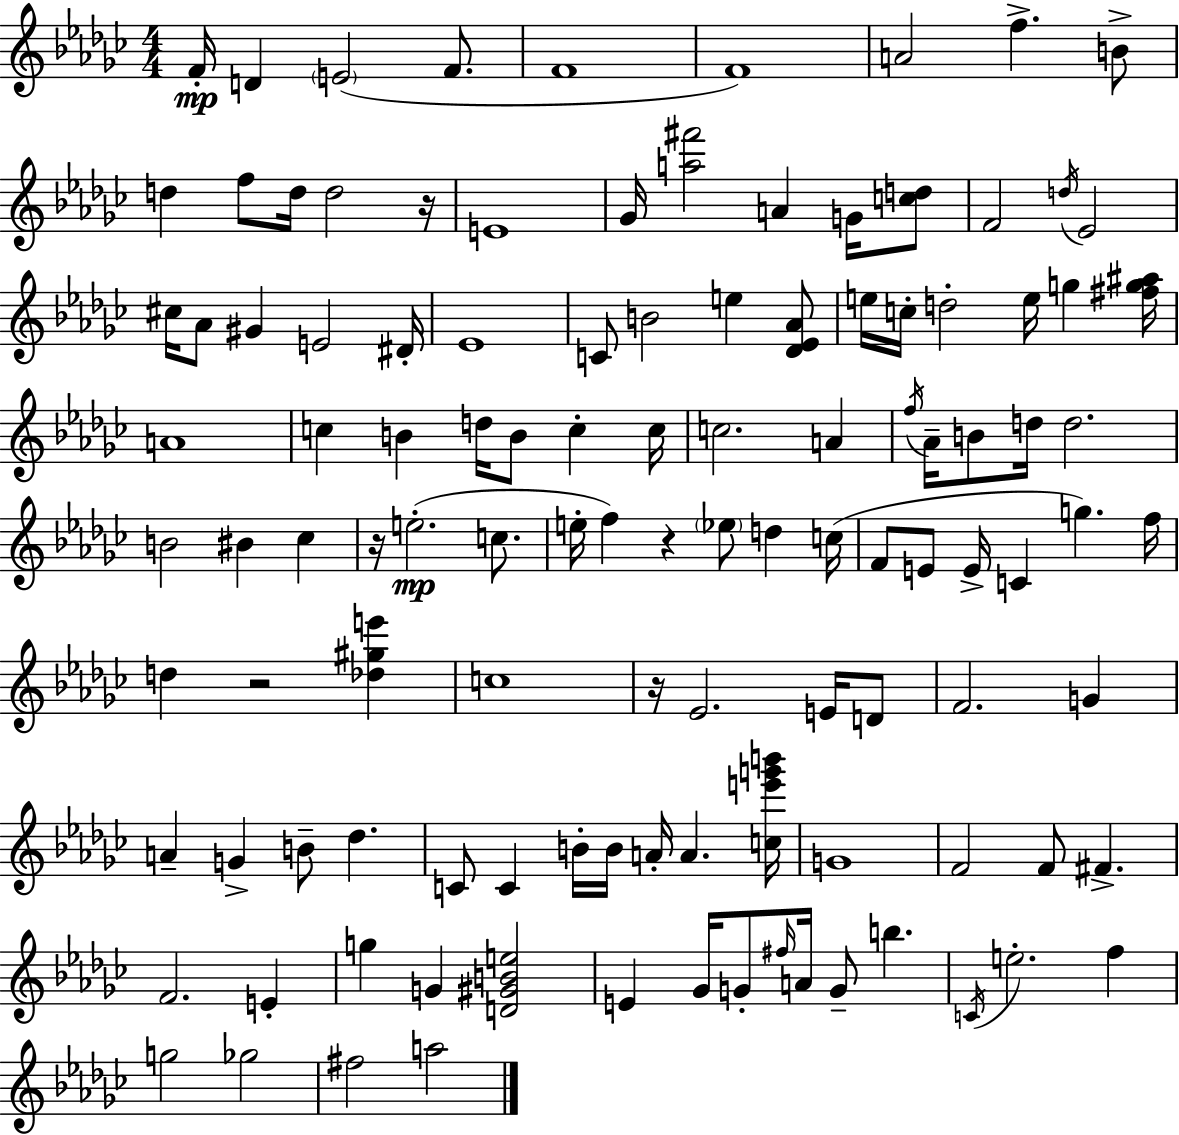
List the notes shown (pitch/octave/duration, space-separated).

F4/s D4/q E4/h F4/e. F4/w F4/w A4/h F5/q. B4/e D5/q F5/e D5/s D5/h R/s E4/w Gb4/s [A5,F#6]/h A4/q G4/s [C5,D5]/e F4/h {D5/s} Eb4/h C#5/s Ab4/e G#4/q E4/h D#4/s Eb4/w C4/e B4/h E5/q [Db4,Eb4,Ab4]/e E5/s C5/s D5/h E5/s G5/q [F#5,G5,A#5]/s A4/w C5/q B4/q D5/s B4/e C5/q C5/s C5/h. A4/q {F5/s} Ab4/s B4/e D5/s D5/h. B4/h B#4/q Cb5/q R/s E5/h. C5/e. E5/s F5/q R/q Eb5/e D5/q C5/s F4/e E4/e E4/s C4/q G5/q. F5/s D5/q R/h [Db5,G#5,E6]/q C5/w R/s Eb4/h. E4/s D4/e F4/h. G4/q A4/q G4/q B4/e Db5/q. C4/e C4/q B4/s B4/s A4/s A4/q. [C5,E6,G6,B6]/s G4/w F4/h F4/e F#4/q. F4/h. E4/q G5/q G4/q [D4,G#4,B4,E5]/h E4/q Gb4/s G4/e {F#5/s} A4/s G4/e B5/q. {C4/s} E5/h. F5/q G5/h Gb5/h F#5/h A5/h